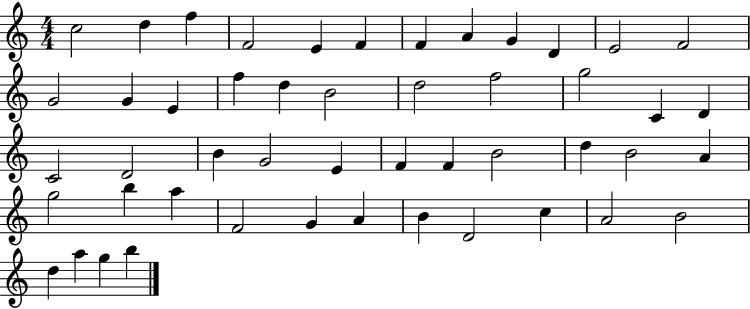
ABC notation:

X:1
T:
M:4/4
L:1/8
K:C
c4 d2 f2 | F4 E2 F2 | F2 A2 G2 D2 | E4 F4 |
G4 G2 E2 | f2 d2 B4 | d4 f4 | g4 C2 D2 |
C4 D4 | B2 G4 E2 | F2 F2 B4 | d2 B4 A2 |
g4 b2 a2 | F4 G2 A2 | B2 D4 c2 | A4 B4 |
d2 a2 g2 b2 |]